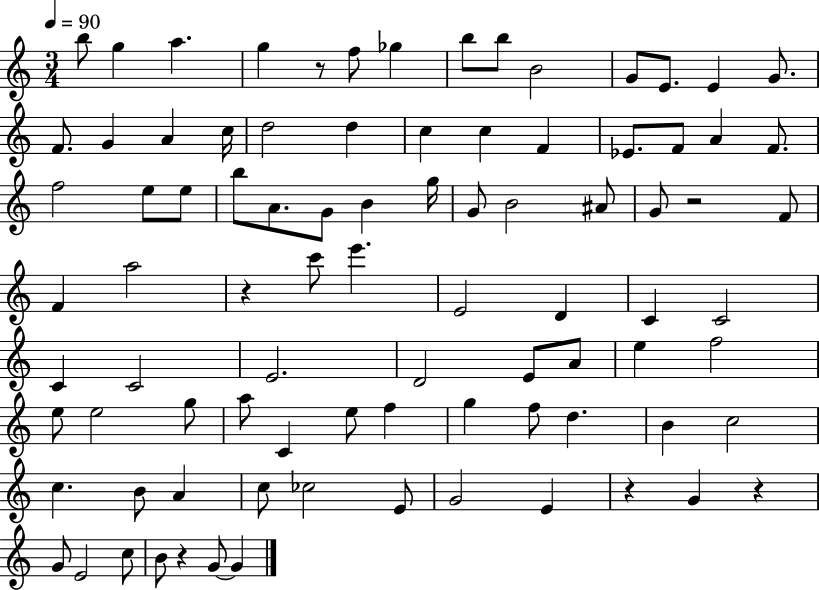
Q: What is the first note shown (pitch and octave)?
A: B5